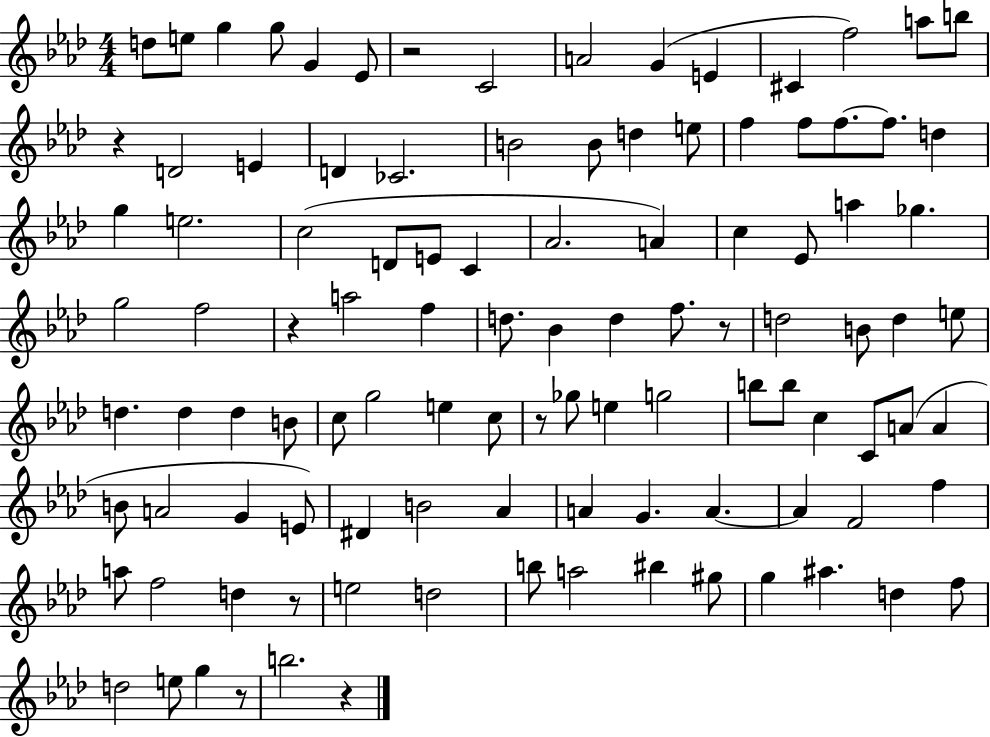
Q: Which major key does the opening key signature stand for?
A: Ab major